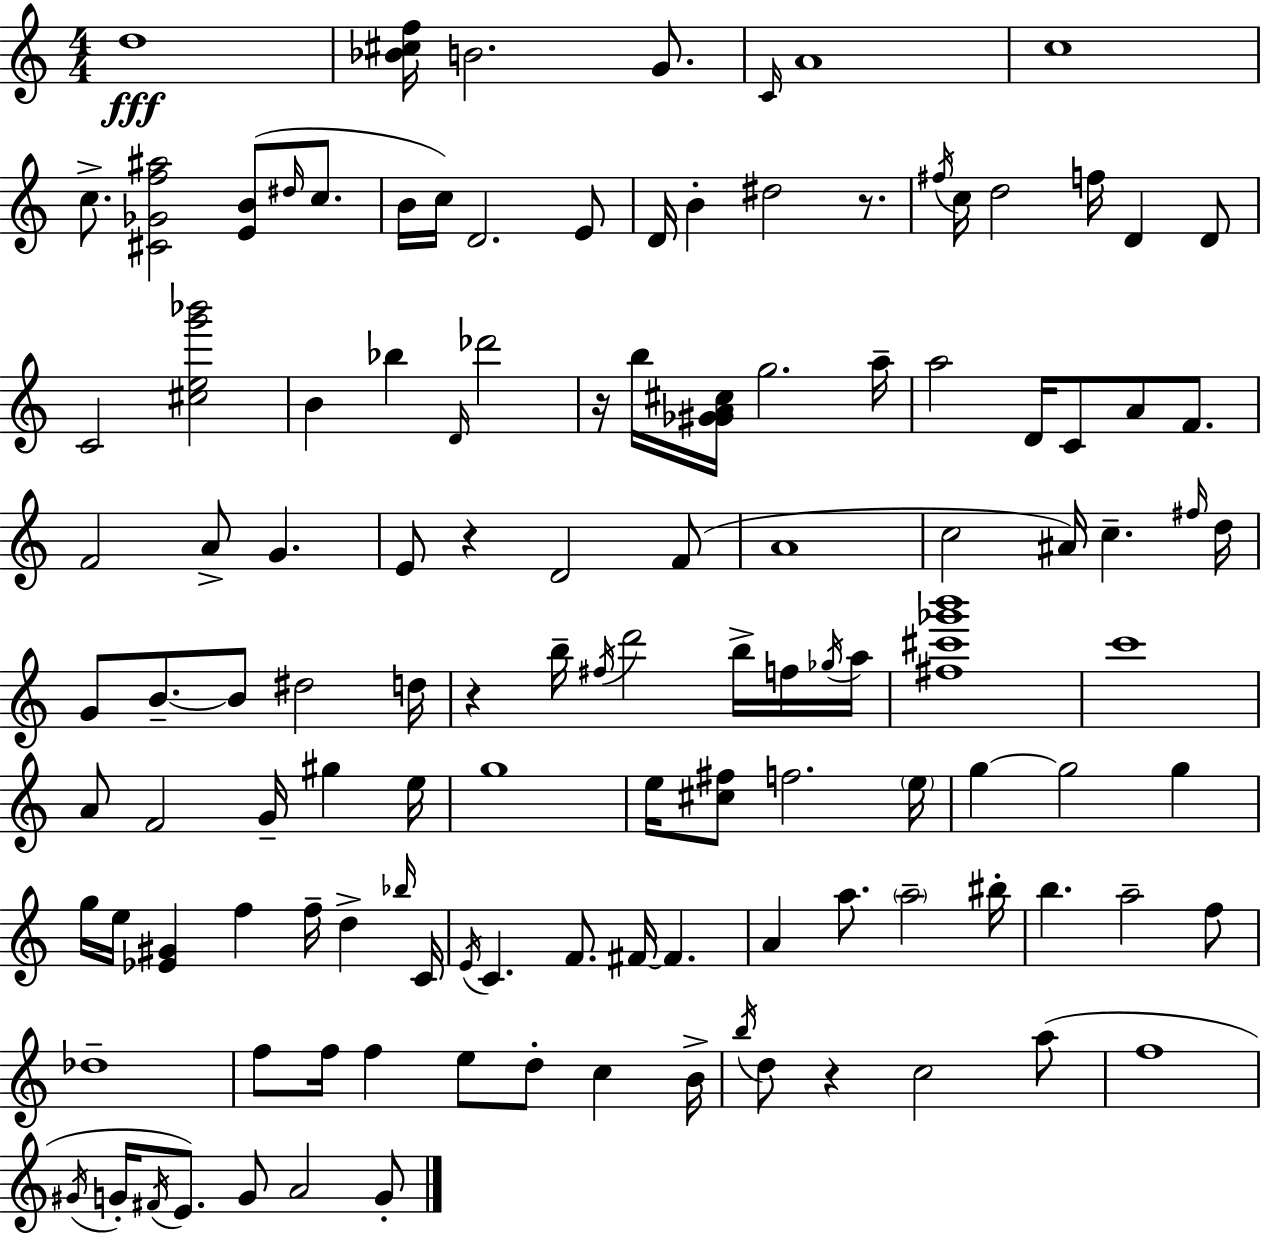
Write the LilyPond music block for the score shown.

{
  \clef treble
  \numericTimeSignature
  \time 4/4
  \key c \major
  d''1\fff | <bes' cis'' f''>16 b'2. g'8. | \grace { c'16 } a'1 | c''1 | \break c''8.-> <cis' ges' f'' ais''>2 <e' b'>8( \grace { dis''16 } c''8. | b'16 c''16) d'2. e'8 | d'16 b'4-. dis''2 r8. | \acciaccatura { fis''16 } c''16 d''2 f''16 d'4 d'8 | \break c'2 <cis'' e'' g''' bes'''>2 | b'4 bes''4 \grace { d'16 } des'''2 | r16 b''16 <gis' ges' a' cis''>16 g''2. a''16-- | a''2 d'16 c'8 a'8 f'8. | \break f'2 a'8-> g'4. | e'8 r4 d'2 f'8( | a'1 | c''2 ais'16) c''4.-- \grace { fis''16 } d''16 | \break g'8 b'8.--~ b'8 dis''2 d''16 | r4 b''16-- \acciaccatura { fis''16 } d'''2 b''16-> f''16 \acciaccatura { ges''16 } a''16 | <fis'' cis''' ges''' b'''>1 | c'''1 | \break a'8 f'2 g'16-- gis''4 e''16 | g''1 | e''16 <cis'' fis''>8 f''2. \parenthesize e''16 | g''4~ g''2 g''4 | \break g''16 e''16 <ees' gis'>4 f''4 f''16-- d''4-> \grace { bes''16 } c'16 | \acciaccatura { e'16 } c'4. f'8. fis'16~ fis'4. | a'4 a''8. \parenthesize a''2-- bis''16-. | b''4. a''2-- f''8 | \break des''1-- | f''8 f''16 f''4 e''8 d''8-. c''4 b'16-> | \acciaccatura { b''16 } d''8 r4 c''2 a''8( | f''1 | \break \acciaccatura { gis'16 } g'16-. \acciaccatura { fis'16 }) e'8. g'8 a'2 g'8-. | \bar "|."
}